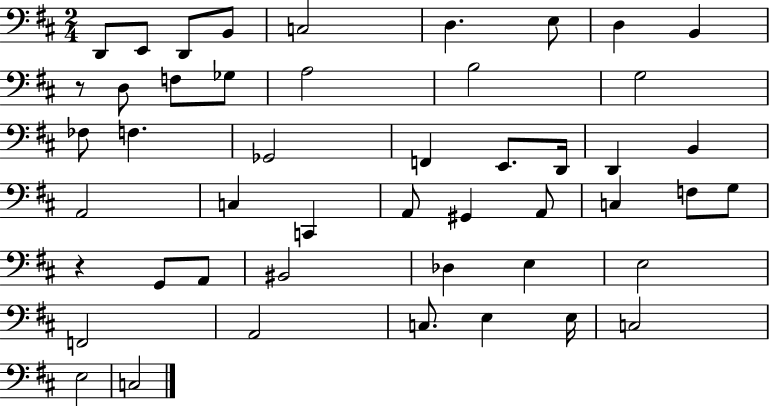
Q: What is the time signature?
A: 2/4